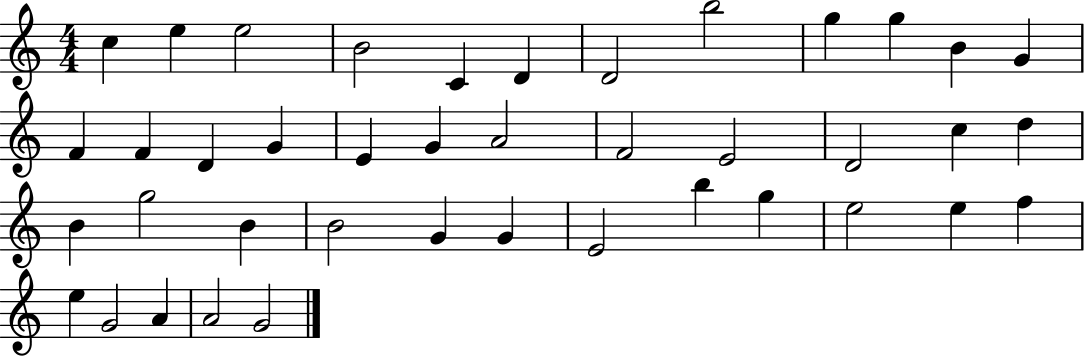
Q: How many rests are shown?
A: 0